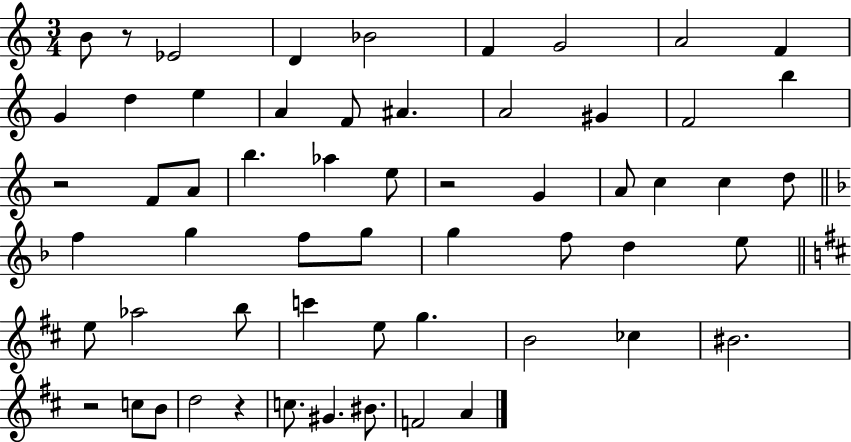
{
  \clef treble
  \numericTimeSignature
  \time 3/4
  \key c \major
  b'8 r8 ees'2 | d'4 bes'2 | f'4 g'2 | a'2 f'4 | \break g'4 d''4 e''4 | a'4 f'8 ais'4. | a'2 gis'4 | f'2 b''4 | \break r2 f'8 a'8 | b''4. aes''4 e''8 | r2 g'4 | a'8 c''4 c''4 d''8 | \break \bar "||" \break \key f \major f''4 g''4 f''8 g''8 | g''4 f''8 d''4 e''8 | \bar "||" \break \key b \minor e''8 aes''2 b''8 | c'''4 e''8 g''4. | b'2 ces''4 | bis'2. | \break r2 c''8 b'8 | d''2 r4 | c''8. gis'4. bis'8. | f'2 a'4 | \break \bar "|."
}